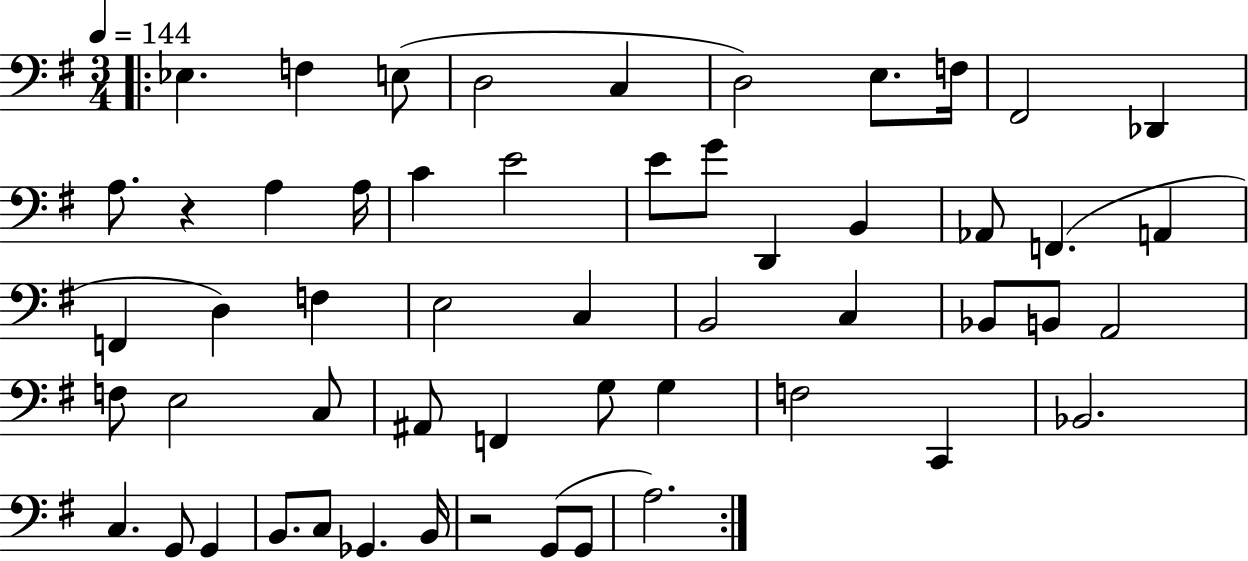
{
  \clef bass
  \numericTimeSignature
  \time 3/4
  \key g \major
  \tempo 4 = 144
  \repeat volta 2 { \bar ".|:" ees4. f4 e8( | d2 c4 | d2) e8. f16 | fis,2 des,4 | \break a8. r4 a4 a16 | c'4 e'2 | e'8 g'8 d,4 b,4 | aes,8 f,4.( a,4 | \break f,4 d4) f4 | e2 c4 | b,2 c4 | bes,8 b,8 a,2 | \break f8 e2 c8 | ais,8 f,4 g8 g4 | f2 c,4 | bes,2. | \break c4. g,8 g,4 | b,8. c8 ges,4. b,16 | r2 g,8( g,8 | a2.) | \break }
}